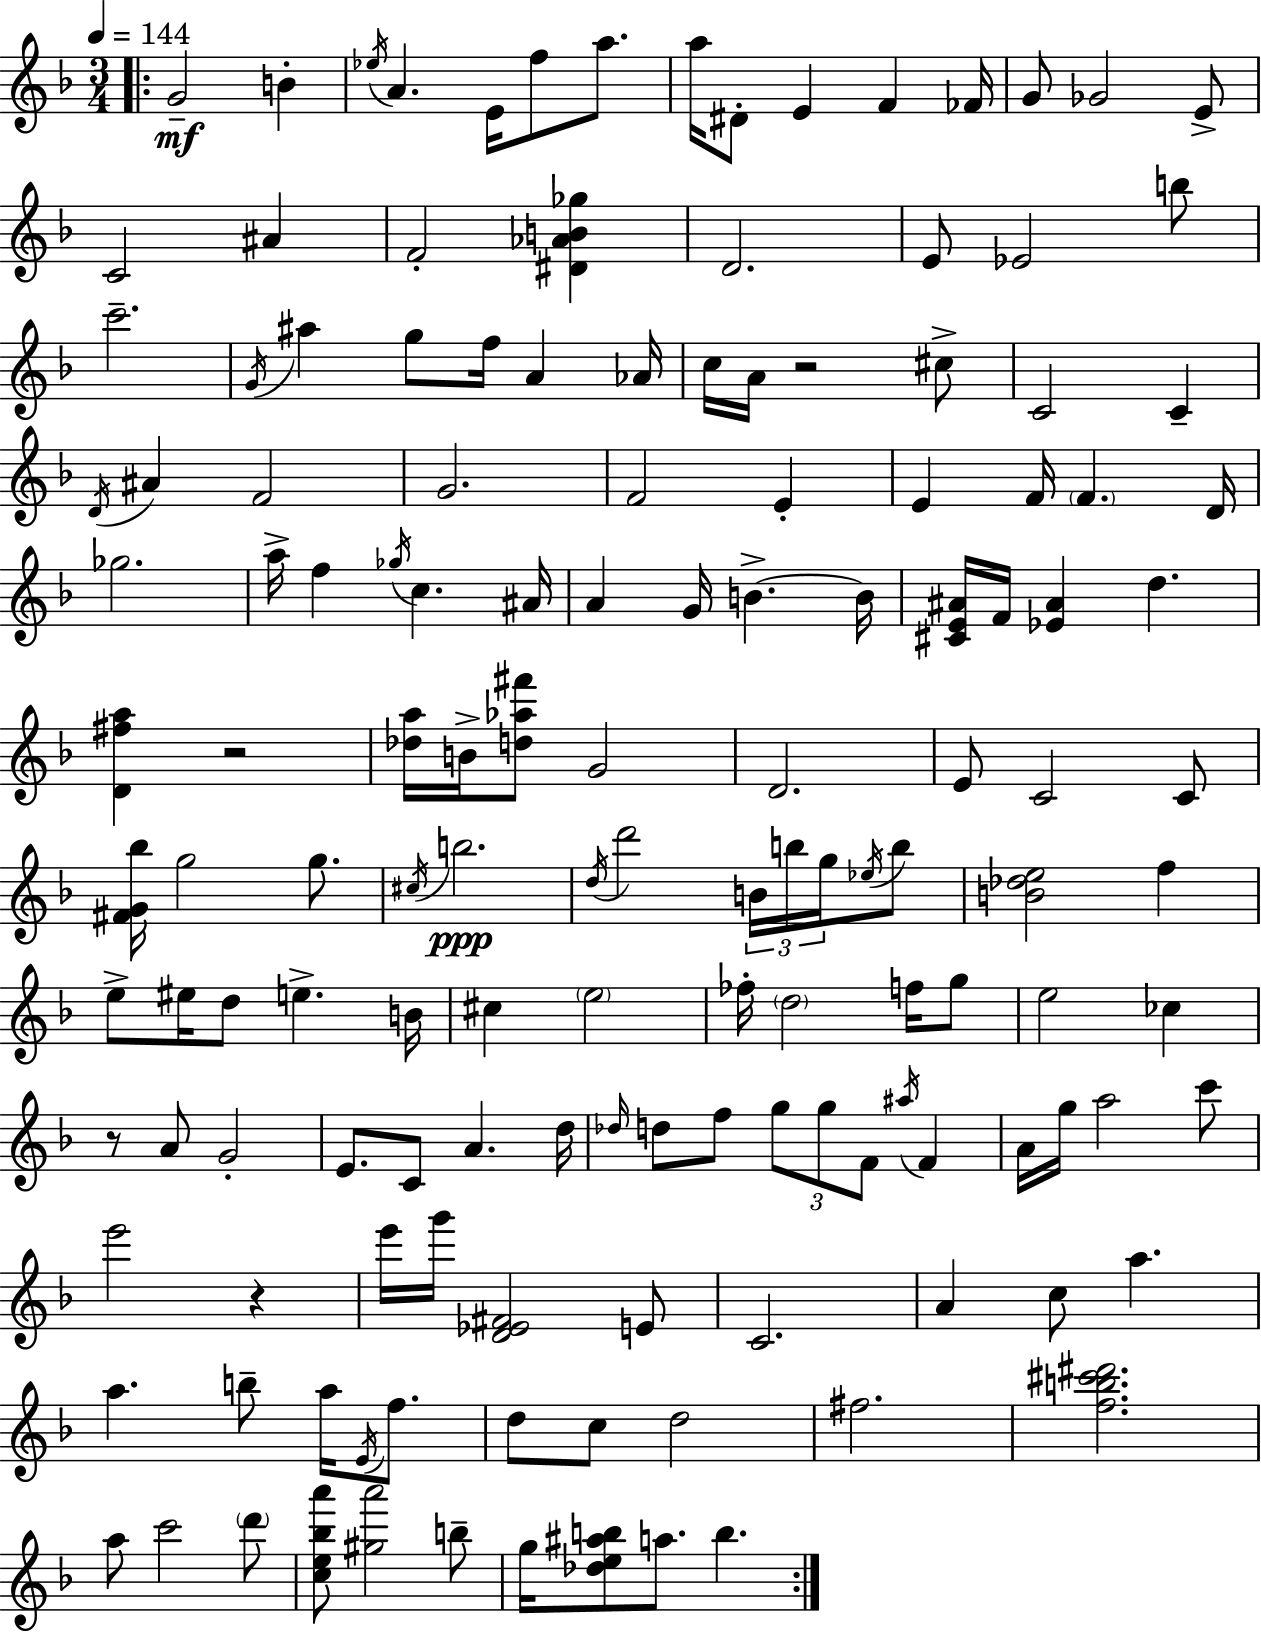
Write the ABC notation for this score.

X:1
T:
M:3/4
L:1/8
Q:1/4=144
K:F
|: !mf!!tenuto!G4 .=B2 | {/_e/2} A3 =E/2 f a3/2 | a/2 .^D E2 F2 _F/2 | G _G4 !accent!E |
C4 ^A2 | .F4 [^D_A=B_g]2 | D6 | E _E4 =b |
!tenuto!c'6 | {/G/2} ^a2 g f/2 =A2 _A/2 | c/2 A/2 z4 !accent!^c | C4 !tenuto!C2 |
{/D/2} ^A2 F4 | G6 | F4 .E2 | E2 F/2 F3 D/2 |
_g6 | !accent!a/2 f2 {/_g/2} c3 ^A/2 | A2 G/2 !accent!=B3- =B/2 | [^CE^A]/2 F/2 [_E^A]2 d3 |
[D^fa]2 z4 | [_da]/2 !accent!=B/2 [=d_a^f'] G4 | D6 | E C4 C |
[^FGb]/2 g4 g3/2 | {/^c/2} !ppp!=b6 | {/d/2} d'4 (3=B/2 =b/2 g/2 {/_e/2} =b | [=B_de]4 f2 |
!accent!e ^e/2 d !accent!=e3 =B/2 | ^c2 e4 | ._f/2 d4 =f/2 g | e4 _c2 |
z A .G4 | E3/2 C A3 d/2 | {_d/2} =d f (3g g F {/^a/2} F2 | A/2 g/2 a4 c' |
e'4 z2 | e'/2 g'/2 [D_E^F]4 =E | C6 | A2 c a3 |
a3 !tenuto!=b a/2 {/E/2} f3/2 | d c d4 | ^f6 | [f=b^c'^d']6 |
a c'4 d' | [ceba'] [^ga']4 !tenuto!=b | g/2 [_de^a=b] =a3/2 =b3 :|